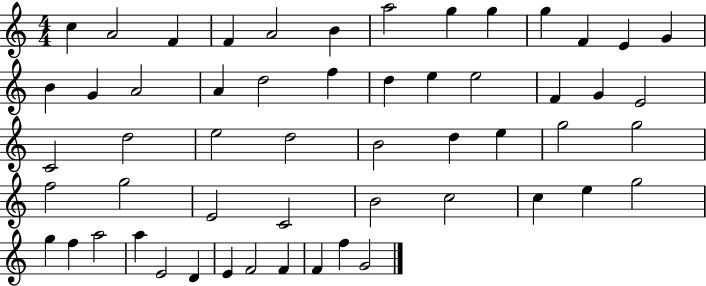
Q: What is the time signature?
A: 4/4